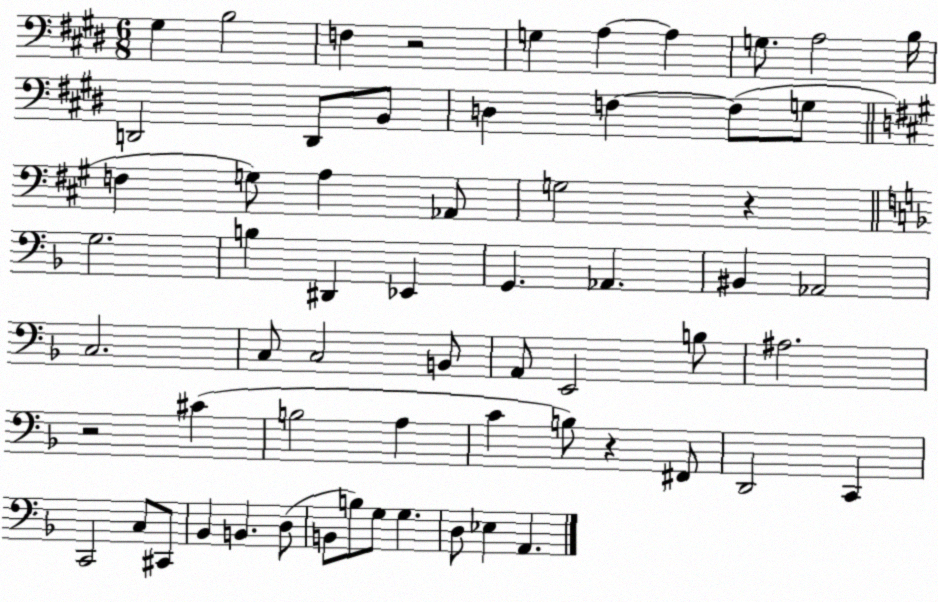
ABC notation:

X:1
T:
M:6/8
L:1/8
K:E clef=bass
G,2 B,4 | =F,2 z4 | =G,2 A,2- A,2 | =G,3/2 A,4 B,/2 |
=D,,4 =D,, B,, | =D,2 =F,2- (=F, =G, ||
K:A clef=bass
=F,2 =G,) A,2 _A,, | =G,4 z2 ||
K:Dm clef=bass
G,6 | =B,2 ^D,,2 _E,,2 | G,,3 _A,,3 | ^B,,2 _A,,4 |
C,6 | C, C,4 =B,, | A,, E,,4 =B, | ^A,6 |
z4 (^C2 | =B,4 A,2 | C2 =B,) z2 ^F,, | D,,4 C,,2 |
C,,4 C, ^C,, | B,,2 =B,,3 (D, | =B,, =B,) G, G,3 | D, _E,2 A,,3 |]